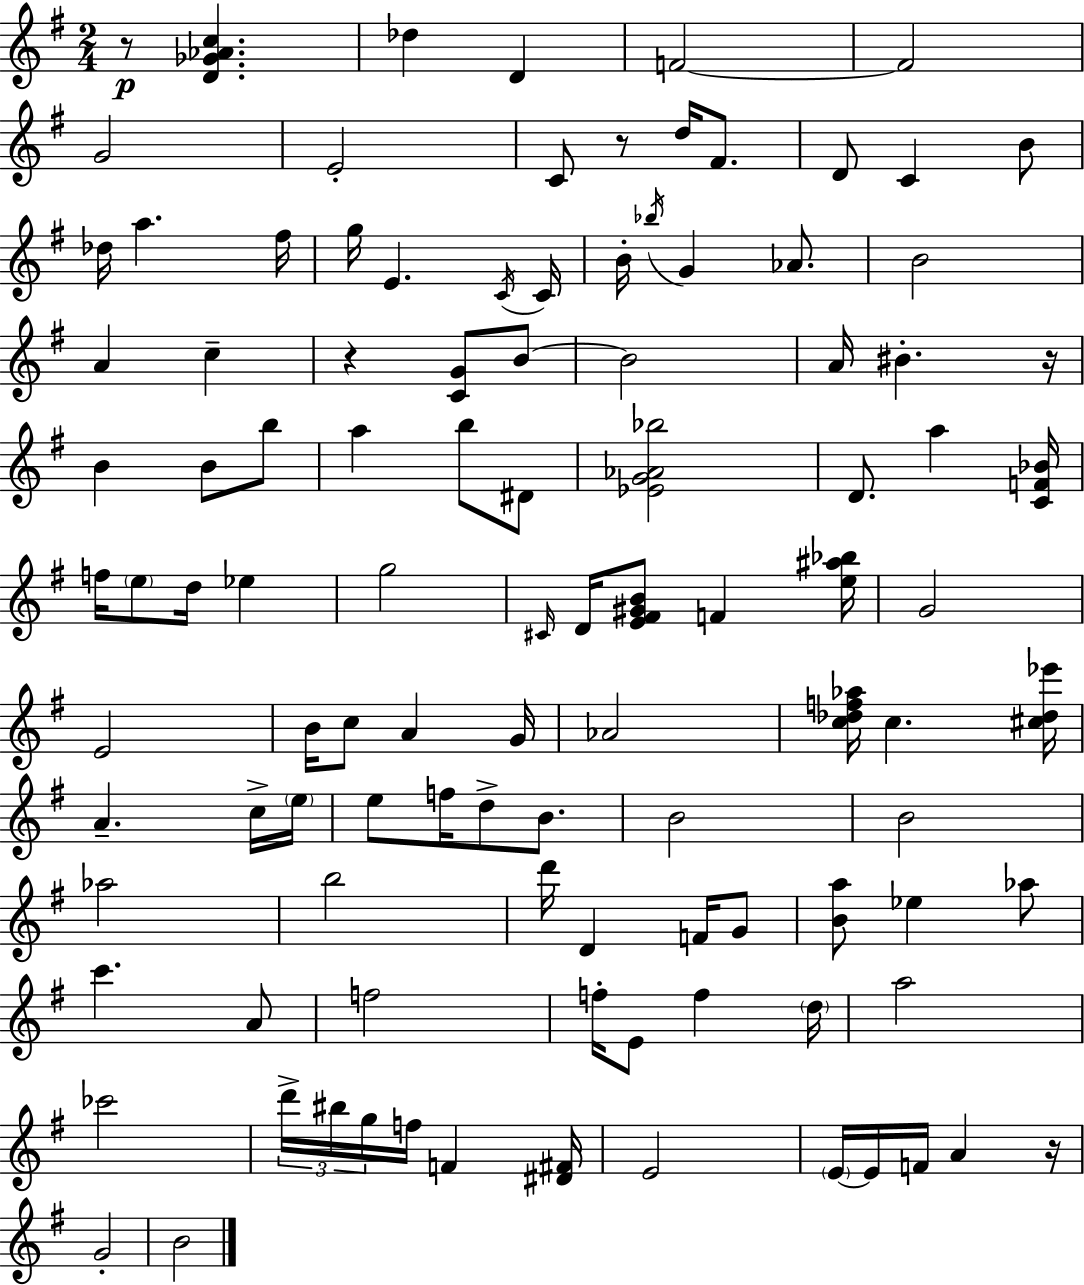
{
  \clef treble
  \numericTimeSignature
  \time 2/4
  \key g \major
  r8\p <d' ges' aes' c''>4. | des''4 d'4 | f'2~ | f'2 | \break g'2 | e'2-. | c'8 r8 d''16 fis'8. | d'8 c'4 b'8 | \break des''16 a''4. fis''16 | g''16 e'4. \acciaccatura { c'16 } c'16 | b'16-. \acciaccatura { bes''16 } g'4 aes'8. | b'2 | \break a'4 c''4-- | r4 <c' g'>8 b'8~ | b'2 | a'16 bis'4.-. r16 | \break b'4 b'8 b''8 | a''4 b''8 dis'8 | <ees' g' aes' bes''>2 | d'8. a''4 <c' f' bes'>16 | \break f''16 \parenthesize e''8 d''16 ees''4 | g''2 | \grace { cis'16 } d'16 <e' fis' gis' b'>8 f'4 <e'' ais'' bes''>16 | g'2 | \break e'2 | b'16 c''8 a'4 g'16 | aes'2 | <c'' des'' f'' aes''>16 c''4. <cis'' des'' ees'''>16 | \break a'4.-- c''16-> \parenthesize e''16 | e''8 f''16 d''8-> b'8. | b'2 | b'2 | \break aes''2 | b''2 | d'''16 d'4 f'16 g'8 | <b' a''>8 ees''4 aes''8 | \break c'''4. a'8 | f''2 | f''16-. e'8 f''4 \parenthesize d''16 | a''2 | \break ces'''2 | \tuplet 3/2 { d'''16-> bis''16 g''16 } f''16 f'4 <dis' fis'>16 | e'2 | \parenthesize e'16~ e'16 f'16 a'4 r16 | \break g'2-. | b'2 | \bar "|."
}